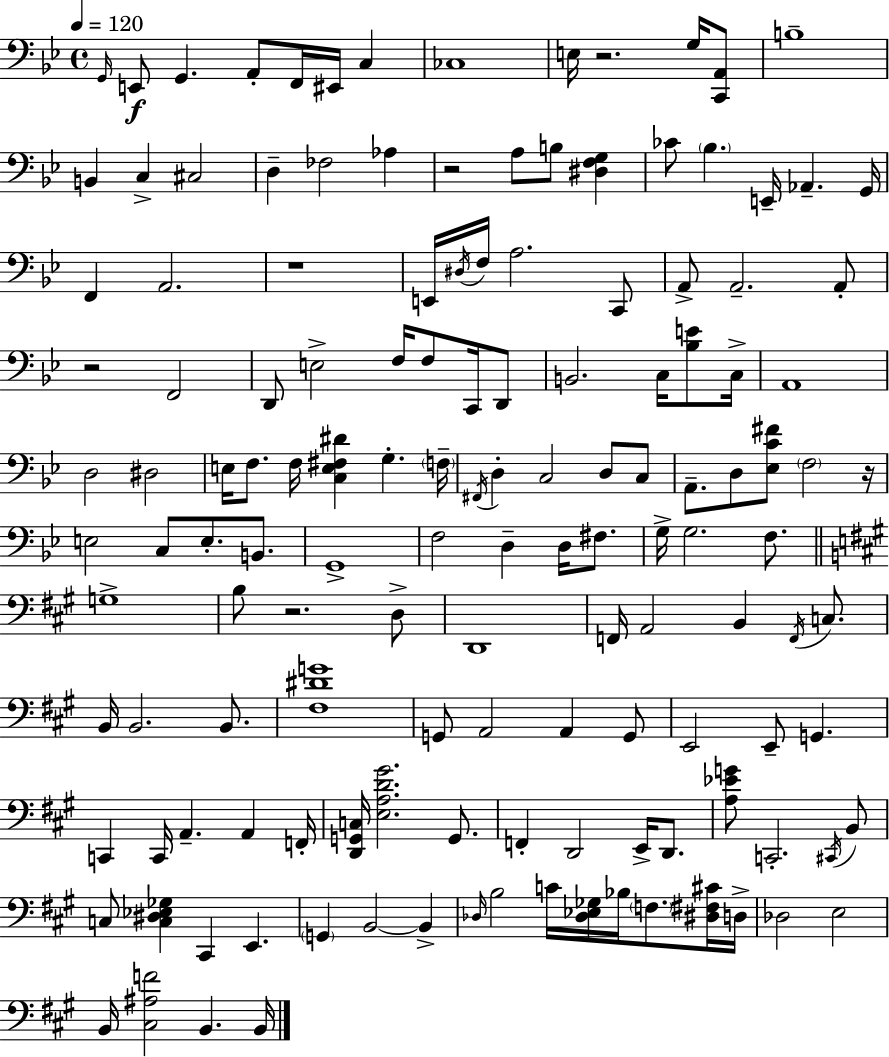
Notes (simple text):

{G2/s} E2/e G2/q. A2/e F2/s E#2/s C3/q Cb3/w E3/s R/h. G3/s [C2,A2]/e B3/w B2/q C3/q C#3/h D3/q Fb3/h Ab3/q R/h A3/e B3/e [D#3,F3,G3]/q Cb4/e Bb3/q. E2/s Ab2/q. G2/s F2/q A2/h. R/w E2/s {D#3/s} F3/s A3/h. C2/e A2/e A2/h. A2/e R/h F2/h D2/e E3/h F3/s F3/e C2/s D2/e B2/h. C3/s [Bb3,E4]/e C3/s A2/w D3/h D#3/h E3/s F3/e. F3/s [C3,E3,F#3,D#4]/q G3/q. F3/s {F#2/s} D3/q C3/h D3/e C3/e A2/e. D3/e [Eb3,C4,F#4]/e F3/h R/s E3/h C3/e E3/e. B2/e. G2/w F3/h D3/q D3/s F#3/e. G3/s G3/h. F3/e. G3/w B3/e R/h. D3/e D2/w F2/s A2/h B2/q {F2/s} C3/e. B2/s B2/h. B2/e. [F#3,D#4,G4]/w G2/e A2/h A2/q G2/e E2/h E2/e G2/q. C2/q C2/s A2/q. A2/q F2/s [D2,G2,C3]/s [E3,A3,D4,G#4]/h. G2/e. F2/q D2/h E2/s D2/e. [A3,Eb4,G4]/e C2/h. {C#2/s} B2/e C3/e [C3,D#3,Eb3,Gb3]/q C#2/q E2/q. G2/q B2/h B2/q {Db3/s} B3/h C4/s [Db3,Eb3,Gb3]/s Bb3/s F3/e. [D#3,F#3,C#4]/s D3/s Db3/h E3/h B2/s [C#3,A#3,F4]/h B2/q. B2/s